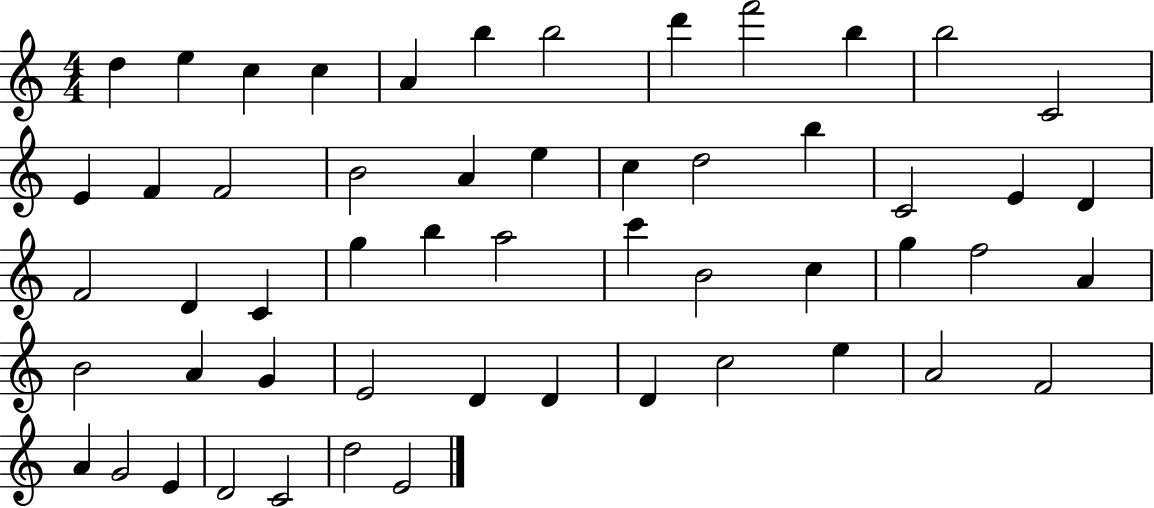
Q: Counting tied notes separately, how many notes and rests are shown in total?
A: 54